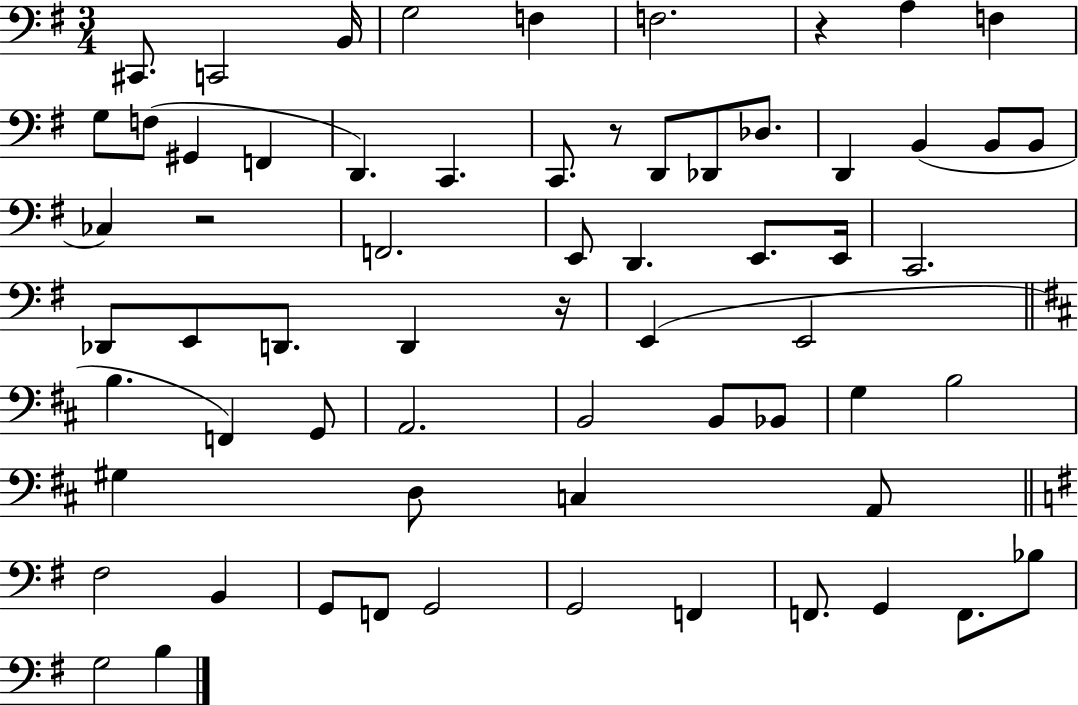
C#2/e. C2/h B2/s G3/h F3/q F3/h. R/q A3/q F3/q G3/e F3/e G#2/q F2/q D2/q. C2/q. C2/e. R/e D2/e Db2/e Db3/e. D2/q B2/q B2/e B2/e Cb3/q R/h F2/h. E2/e D2/q. E2/e. E2/s C2/h. Db2/e E2/e D2/e. D2/q R/s E2/q E2/h B3/q. F2/q G2/e A2/h. B2/h B2/e Bb2/e G3/q B3/h G#3/q D3/e C3/q A2/e F#3/h B2/q G2/e F2/e G2/h G2/h F2/q F2/e. G2/q F2/e. Bb3/e G3/h B3/q